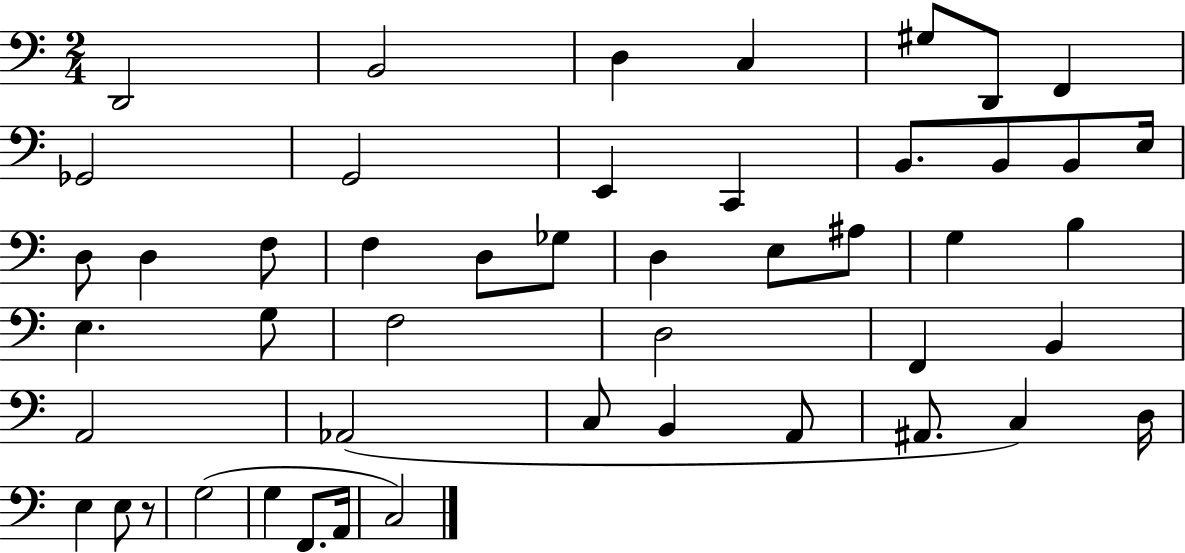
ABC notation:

X:1
T:
M:2/4
L:1/8
K:C clef=bass
D,,4 | B,,4 | D,2 C,2 | ^G, D,, F,,2 |
_G,,4 | G,,4 | E,,2 C,,2 | B,,3/2 B,, B,, E,/2 |
D, D,2 F, | F,2 D, _G, | D,2 E, ^A, | G,2 B,2 |
E,3 G, | F,4 | D,4 | F,,2 B,,2 |
A,,4 | (_A,,4 | C, B,,2 A,, | ^A,,3/2 C,2) D,/2 |
E,2 E, z | (G,4 | G,2 F,,3/2 A,,/2 | C,4) |]